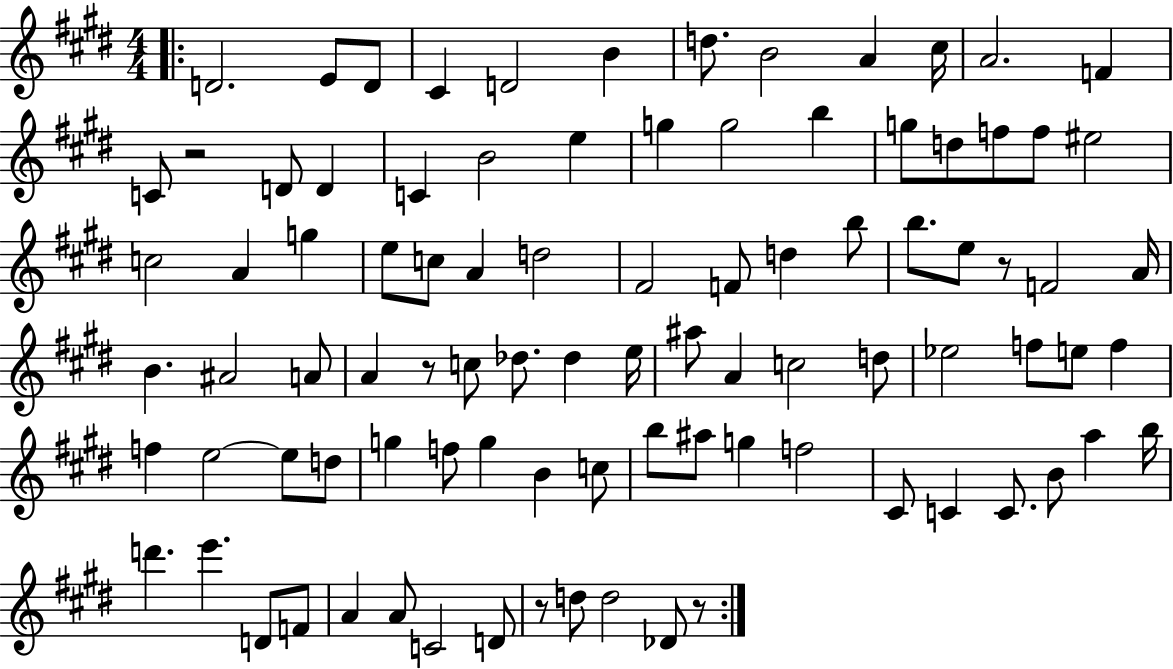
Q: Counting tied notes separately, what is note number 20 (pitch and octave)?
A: G5